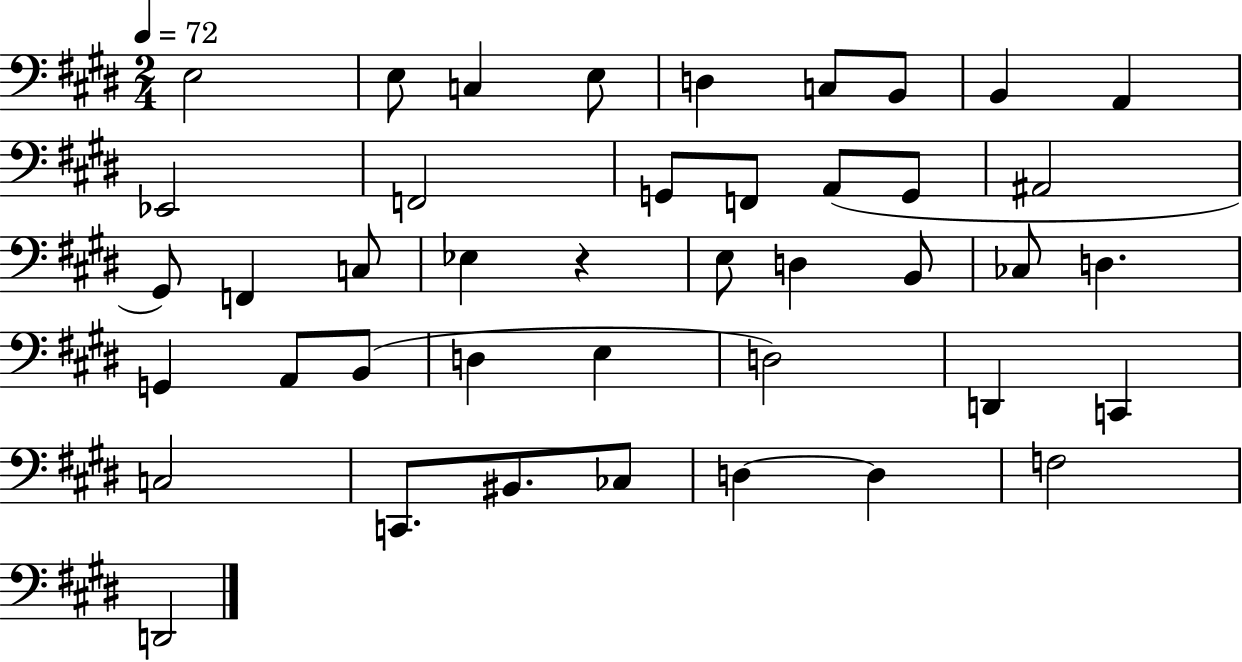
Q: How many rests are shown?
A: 1